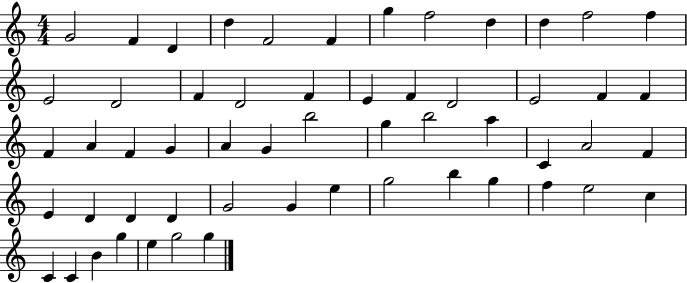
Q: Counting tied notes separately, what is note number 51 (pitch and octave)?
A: C4